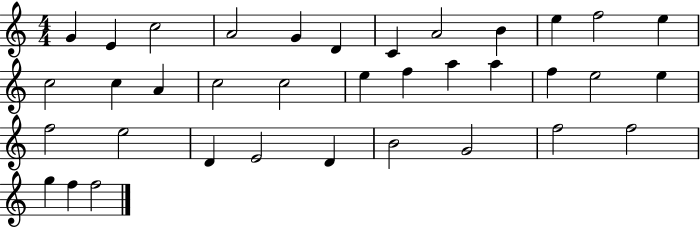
{
  \clef treble
  \numericTimeSignature
  \time 4/4
  \key c \major
  g'4 e'4 c''2 | a'2 g'4 d'4 | c'4 a'2 b'4 | e''4 f''2 e''4 | \break c''2 c''4 a'4 | c''2 c''2 | e''4 f''4 a''4 a''4 | f''4 e''2 e''4 | \break f''2 e''2 | d'4 e'2 d'4 | b'2 g'2 | f''2 f''2 | \break g''4 f''4 f''2 | \bar "|."
}